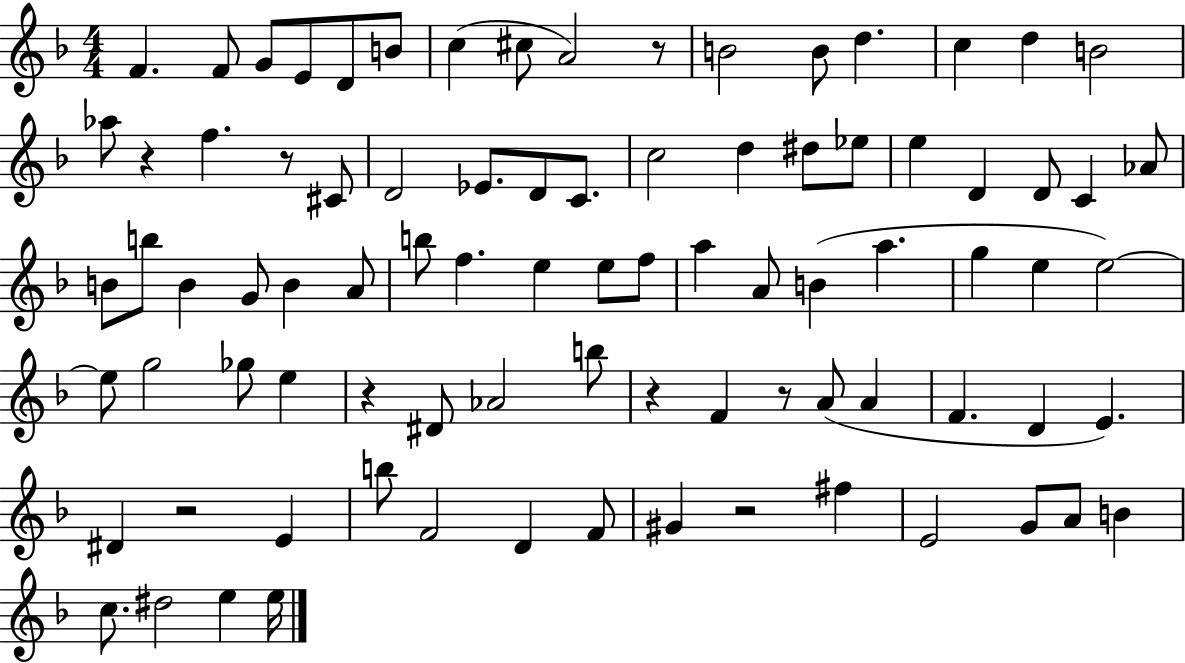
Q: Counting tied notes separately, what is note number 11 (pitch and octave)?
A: B4